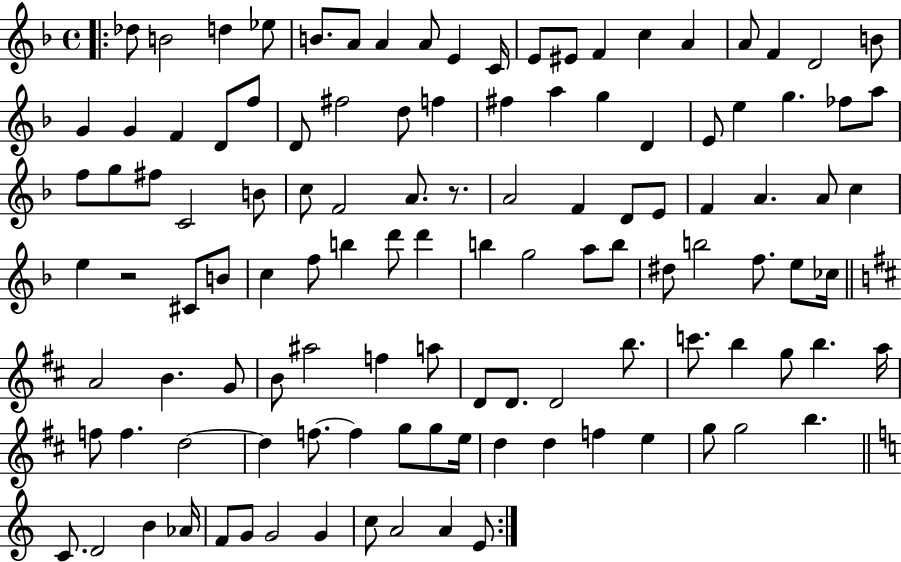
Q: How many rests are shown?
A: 2